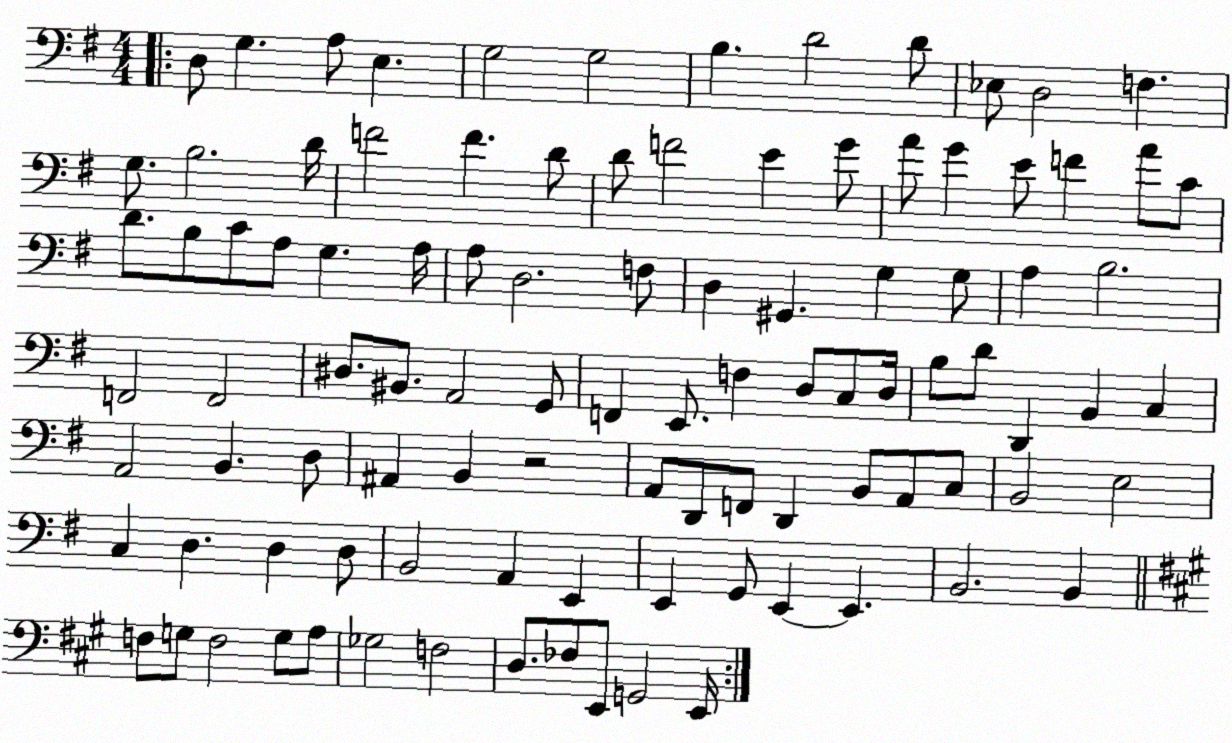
X:1
T:
M:4/4
L:1/8
K:G clef=bass
|: D, G,3 A, E,3 | G,4 G,4 | B,3 D4 D | _E, D,4 =F,3 |
G,3/2 B,6 D/2 | =F4 =F3 D | D =F4 E2 G | A G2 E =F2 A C |
D3/2 B, C A, G,3 A,/2 | A, D,6 =F, | D,2 ^G,,3 =G,2 =G, | A,2 B,6 |
=F,,4 =F,,4 | ^D,3/2 ^B,,3/2 A,,4 G,, | =F,,2 E,,3/2 =F,2 D, C, D,/2 | B, D D,,2 B,,2 C,2 |
A,,4 B,,3 D, | ^A,,2 B,,2 z4 | A,, D,, =F,, D,,2 B,, A,, C, | B,,4 E,4 |
C,2 D,3 D,2 D, | B,,4 A,,2 E,,2 | E,,2 G,, E,,2- E,,3 | B,,6 B,,2 ||
K:A clef=bass
=F, =G, =F,4 =G, A, | _G,4 =F,4 | D,3/2 _F, E,, =G,,4 E,,/2 :|